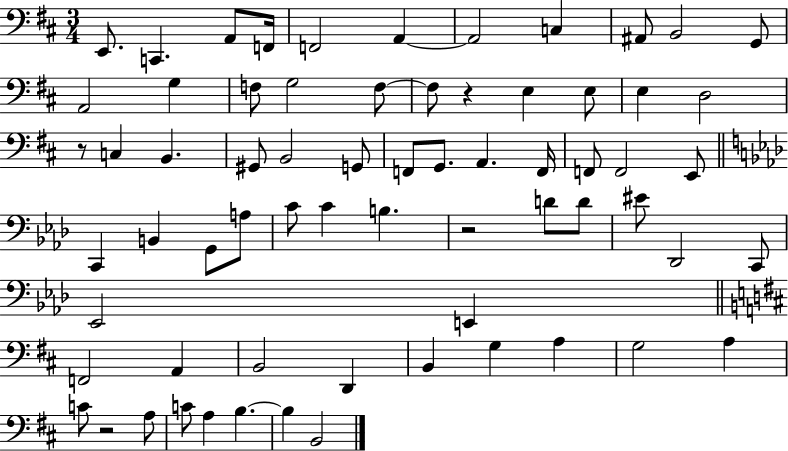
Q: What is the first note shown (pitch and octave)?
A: E2